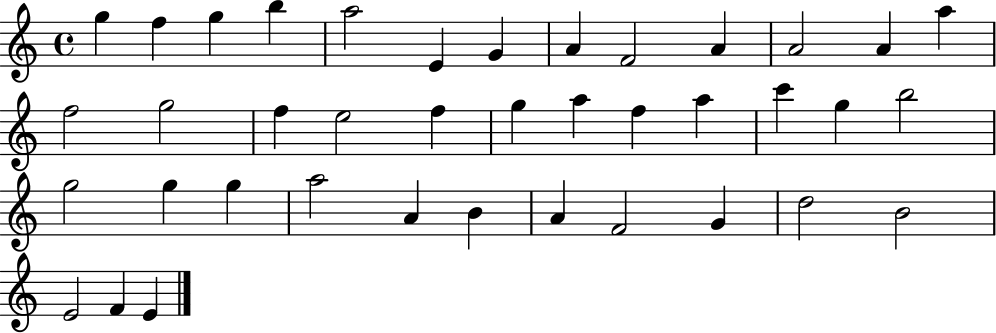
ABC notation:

X:1
T:
M:C
L:1/8
K:C
g2 f2 g2 b2 | a4 E2 G2 | A2 F4 A2 | A4 A2 a2 |
f4 g4 | f2 e4 f2 | g2 a2 f2 a2 | c'2 g2 b4 |
g4 g2 g2 | a4 A2 B2 | A2 F4 G2 | d4 B4 |
E4 F2 E2 |]